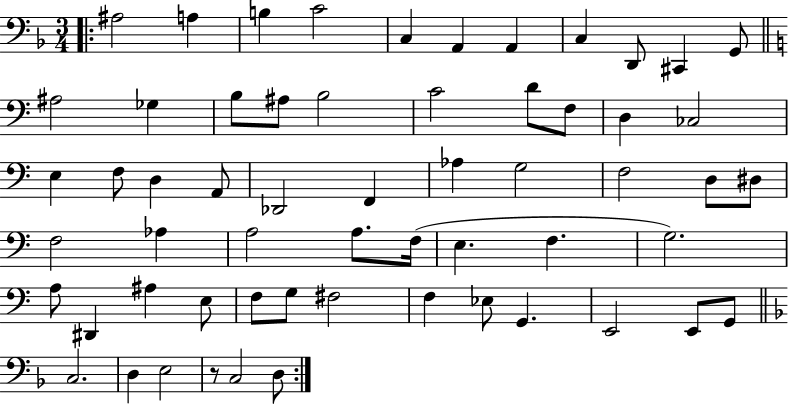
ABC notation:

X:1
T:
M:3/4
L:1/8
K:F clef=bass
|: ^A,4 =A,2 | =B,2 C4 | C,2 A,,2 A,,2 | C,2 D,, ^C,,2 G,, ||
K:C clef=bass
^A,4 _G,2 | B, ^A, B,4 | C4 D F, | D,2 _C,4 |
E,2 F, D,2 A,, | _D,,4 F,,2 | _A,2 G,4 | F,4 D, ^D, |
F,4 _A,2 | A,4 A,3/2 (F,/2 | E,3 F,3 | G,6) |
A, ^D,,2 ^A,2 E, | F, G, ^F,4 | F,2 _E, G,,3 | E,,4 E,, G,, ||
K:F clef=bass
C,6 | D,2 E,4 | z C,4 D, :|